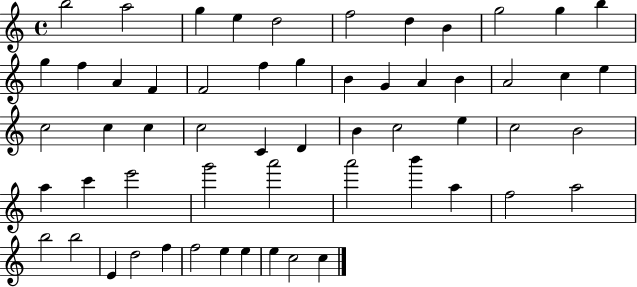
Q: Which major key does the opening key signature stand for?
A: C major